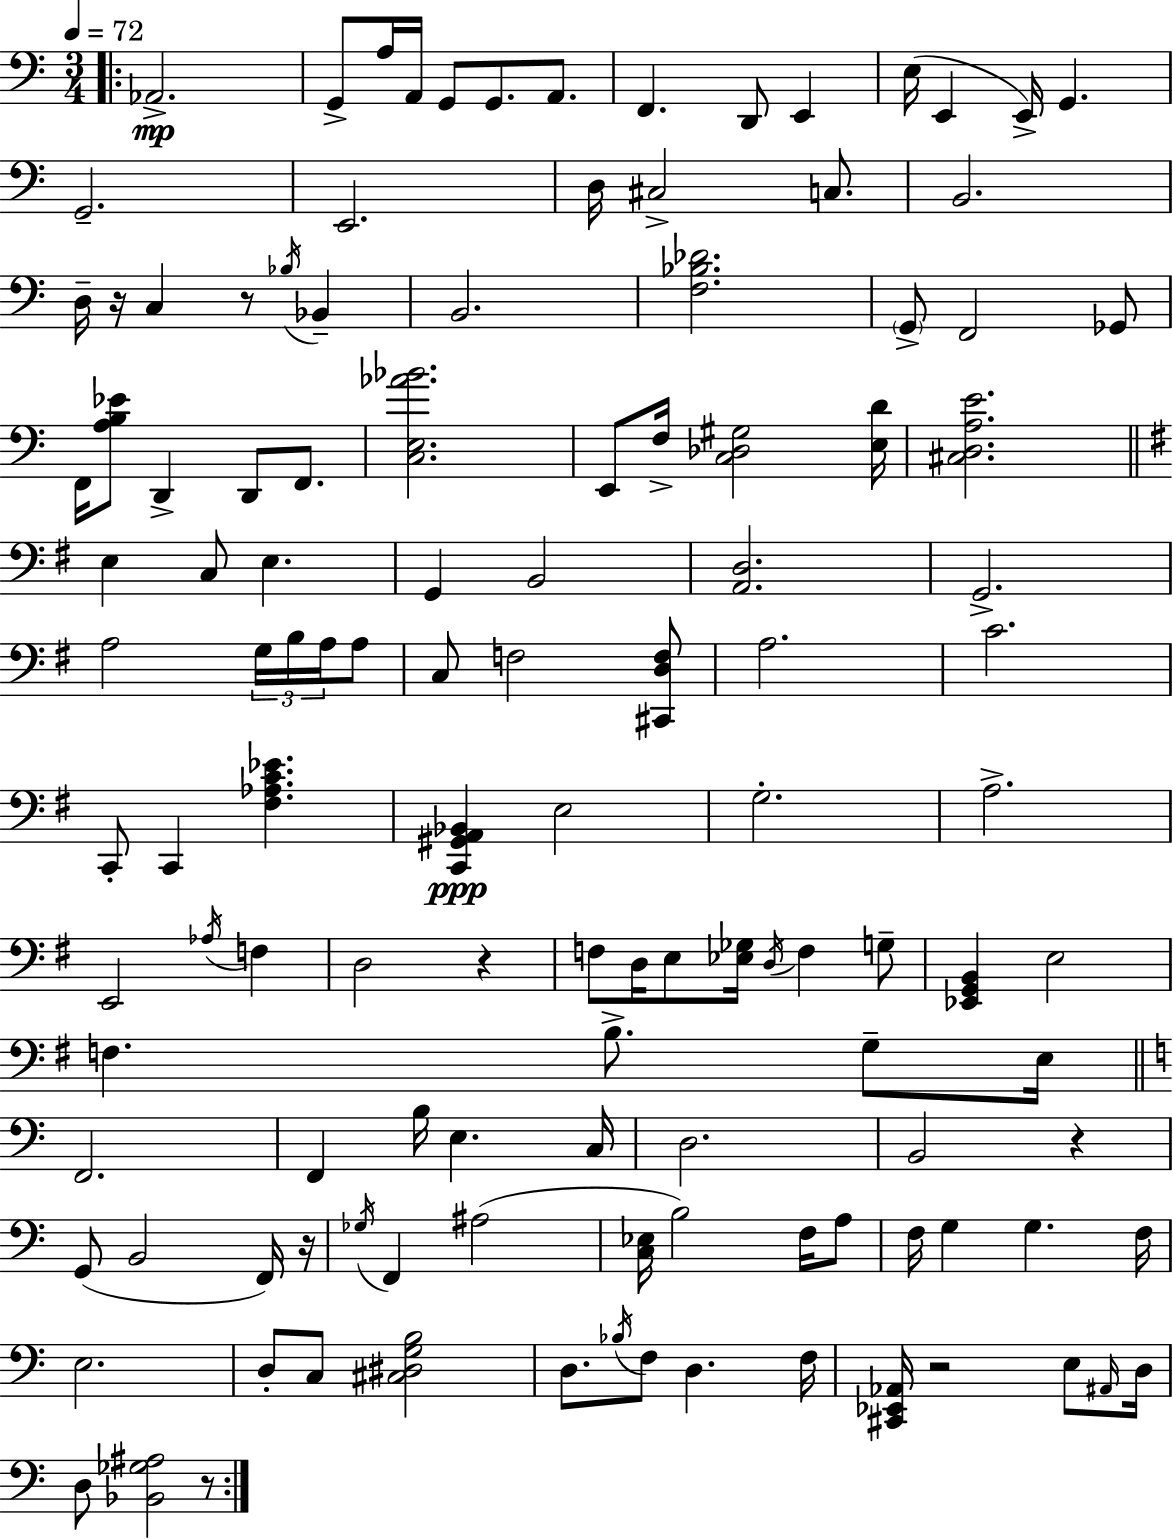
{
  \clef bass
  \numericTimeSignature
  \time 3/4
  \key c \major
  \tempo 4 = 72
  \repeat volta 2 { \bar ".|:" aes,2.->\mp | g,8-> a16 a,16 g,8 g,8. a,8. | f,4. d,8 e,4 | e16( e,4 e,16->) g,4. | \break g,2.-- | e,2. | d16 cis2-> c8. | b,2. | \break d16-- r16 c4 r8 \acciaccatura { bes16 } bes,4-- | b,2. | <f bes des'>2. | \parenthesize g,8-> f,2 ges,8 | \break f,16 <a b ees'>8 d,4-> d,8 f,8. | <c e aes' bes'>2. | e,8 f16-> <c des gis>2 <e d'>16 | <cis d a e'>2. | \break \bar "||" \break \key g \major e4 c8 e4. | g,4 b,2 | <a, d>2. | g,2.-> | \break a2 \tuplet 3/2 { g16 b16 a16 } a8 | c8 f2 <cis, d f>8 | a2. | c'2. | \break c,8-. c,4 <fis aes c' ees'>4. | <c, gis, a, bes,>4\ppp e2 | g2.-. | a2.-> | \break e,2 \acciaccatura { aes16 } f4 | d2 r4 | f8 d16 e8 <ees ges>16 \acciaccatura { d16 } f4 g8-- | <ees, g, b,>4 e2 | \break f4. b8.-> g8-- e16 | \bar "||" \break \key a \minor f,2. | f,4 b16 e4. c16 | d2. | b,2 r4 | \break g,8( b,2 f,16) r16 | \acciaccatura { ges16 } f,4 ais2( | <c ees>16 b2) f16 a8 | f16 g4 g4. f16 | \break e2. | d8-. c8 <cis dis g b>2 | d8. \acciaccatura { bes16 } f8 d4. f16 | <cis, ees, aes,>16 r2 e8 \grace { ais,16 } d16 | \break d8 <bes, ges ais>2 r8 | }
}